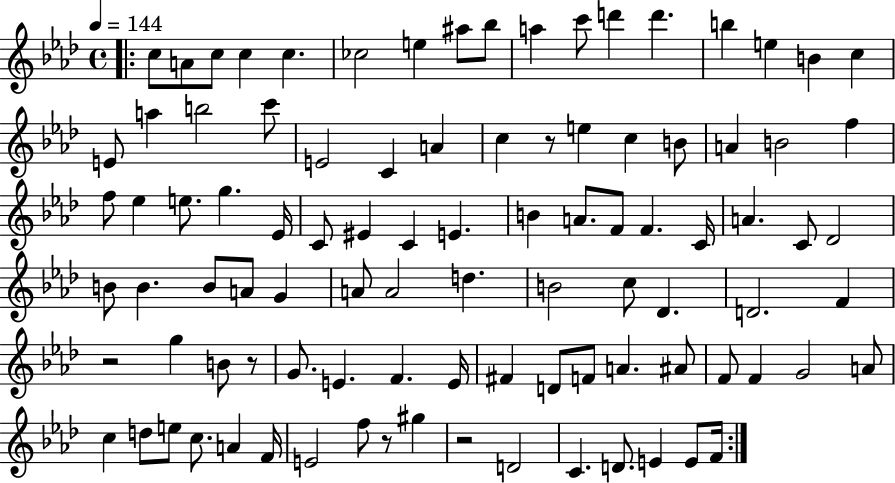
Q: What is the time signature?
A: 4/4